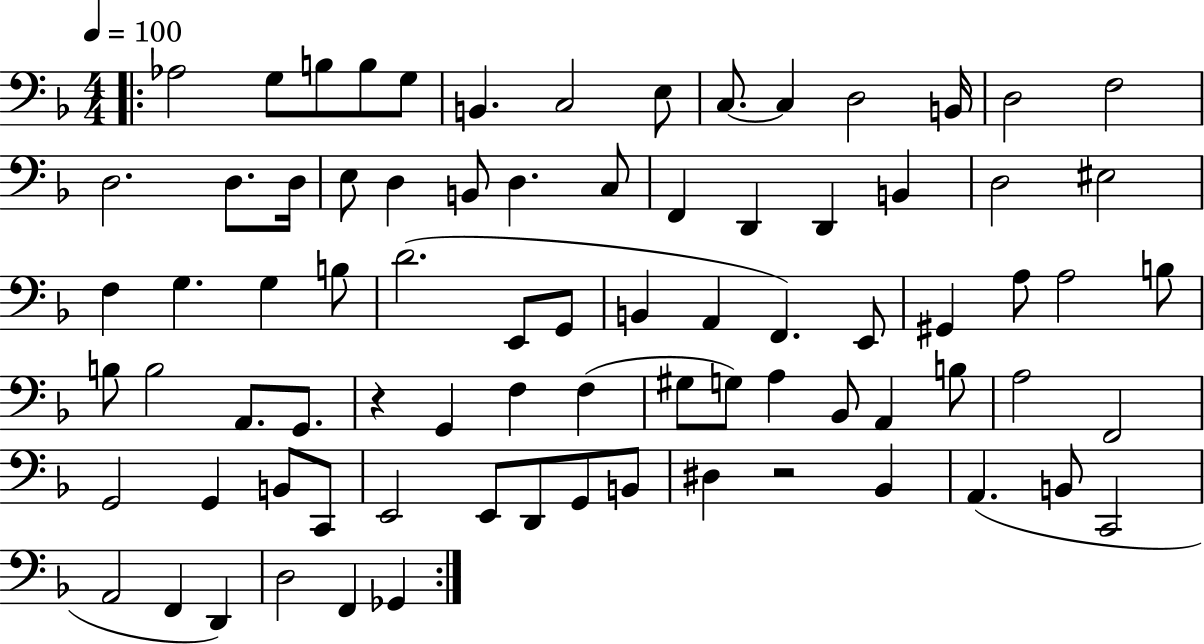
X:1
T:
M:4/4
L:1/8
Q:1/4=100
K:F clef=bass
|: _A,4 G, =B, =B, G, | =B,,3 C,4 E, | C,3/2- C,2 D,4 =B,,/2 | D,4 F,4 |
D,6 D,3/2 D,/2 | E, D,2 =B,, D,3 C, | F,,2 D,,2 D,,2 =B,,2 | D,4 ^E,4 |
F,2 G,3 G,2 =B, | (D6 E,, G,, | =B,,2 A,,2 F,,3) E,, | ^G,,2 A, A,4 =B, |
=B, =B,4 A,,3/2 G,,3/2 | z2 G,,2 F,2 (F,2 | ^G, =G,) A,2 B,, A,,2 =B, | A,4 F,,4 |
G,,4 G,,2 =B,, C,, | E,,4 E,, D,, G,, =B,, | ^D,2 z4 B,,2 | (A,,3 =B,, C,,4 |
A,,4 F,,2 D,,2) | D,4 F,,2 _G,,2 :|